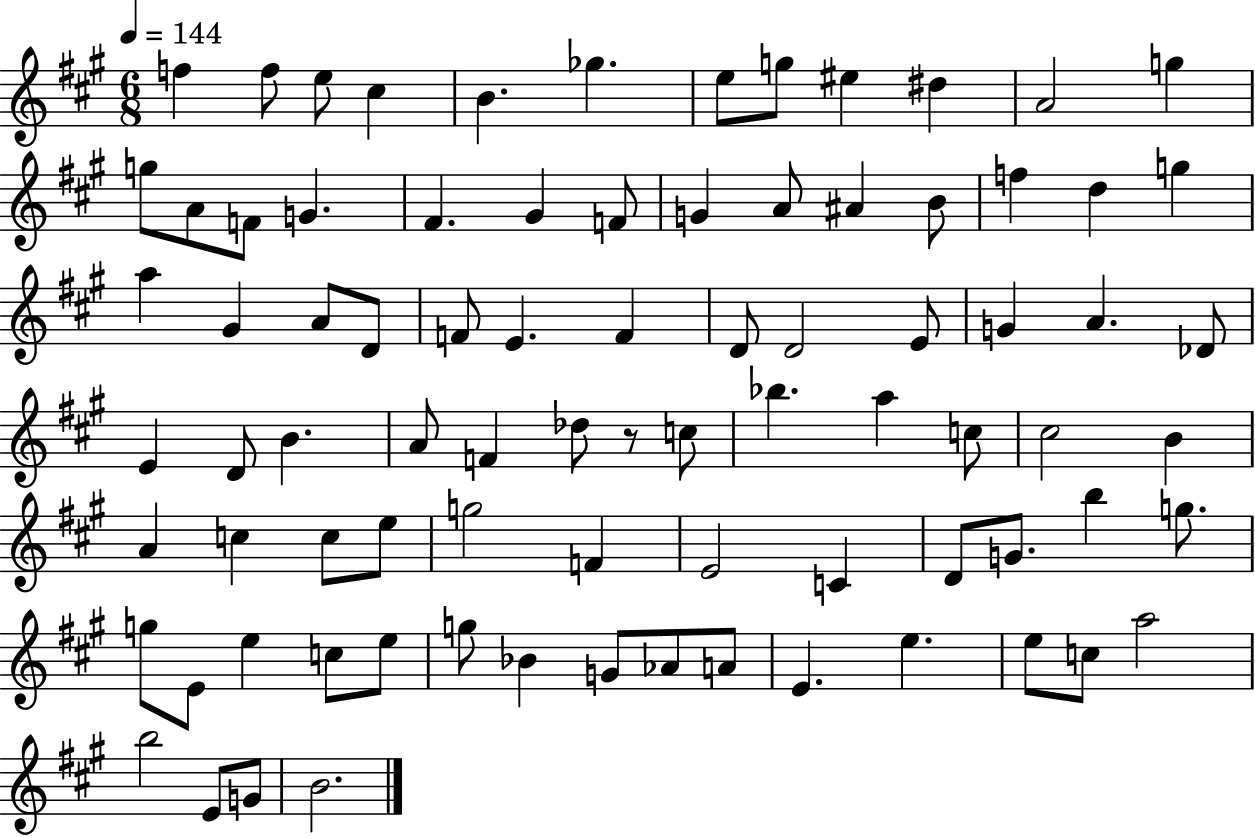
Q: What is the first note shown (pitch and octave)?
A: F5